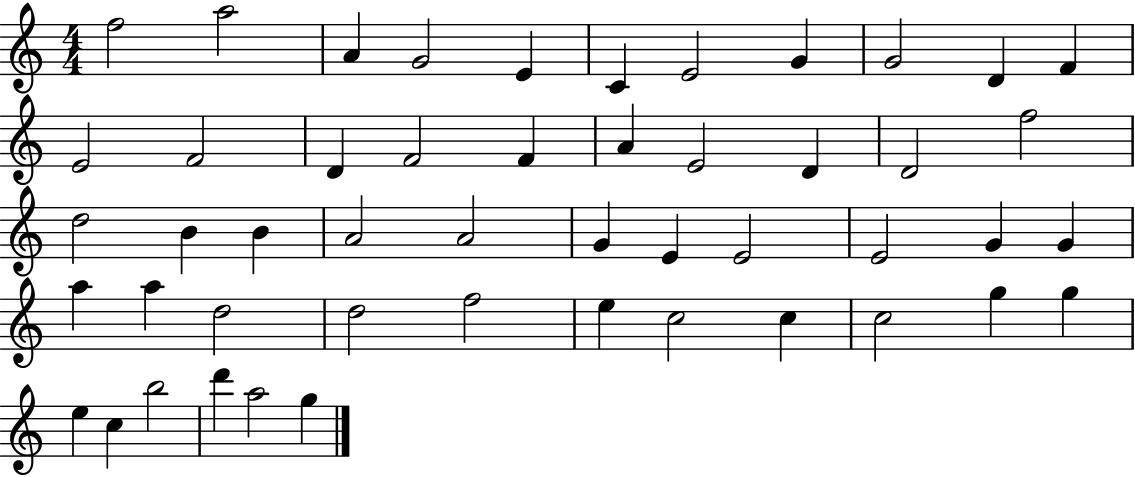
X:1
T:
M:4/4
L:1/8
K:C
f4 a4 | A2 G4 E2 | C2 E4 G2 | G4 D2 F2 |
E4 F4 | D2 F4 F2 | A2 E4 D2 | D4 f4 |
d4 B2 B2 | A4 A4 | G2 E2 E4 | E4 G2 G2 |
a2 a2 d4 | d4 f4 | e2 c4 c2 | c4 g2 g2 |
e2 c2 b4 | d'2 a4 g2 |]